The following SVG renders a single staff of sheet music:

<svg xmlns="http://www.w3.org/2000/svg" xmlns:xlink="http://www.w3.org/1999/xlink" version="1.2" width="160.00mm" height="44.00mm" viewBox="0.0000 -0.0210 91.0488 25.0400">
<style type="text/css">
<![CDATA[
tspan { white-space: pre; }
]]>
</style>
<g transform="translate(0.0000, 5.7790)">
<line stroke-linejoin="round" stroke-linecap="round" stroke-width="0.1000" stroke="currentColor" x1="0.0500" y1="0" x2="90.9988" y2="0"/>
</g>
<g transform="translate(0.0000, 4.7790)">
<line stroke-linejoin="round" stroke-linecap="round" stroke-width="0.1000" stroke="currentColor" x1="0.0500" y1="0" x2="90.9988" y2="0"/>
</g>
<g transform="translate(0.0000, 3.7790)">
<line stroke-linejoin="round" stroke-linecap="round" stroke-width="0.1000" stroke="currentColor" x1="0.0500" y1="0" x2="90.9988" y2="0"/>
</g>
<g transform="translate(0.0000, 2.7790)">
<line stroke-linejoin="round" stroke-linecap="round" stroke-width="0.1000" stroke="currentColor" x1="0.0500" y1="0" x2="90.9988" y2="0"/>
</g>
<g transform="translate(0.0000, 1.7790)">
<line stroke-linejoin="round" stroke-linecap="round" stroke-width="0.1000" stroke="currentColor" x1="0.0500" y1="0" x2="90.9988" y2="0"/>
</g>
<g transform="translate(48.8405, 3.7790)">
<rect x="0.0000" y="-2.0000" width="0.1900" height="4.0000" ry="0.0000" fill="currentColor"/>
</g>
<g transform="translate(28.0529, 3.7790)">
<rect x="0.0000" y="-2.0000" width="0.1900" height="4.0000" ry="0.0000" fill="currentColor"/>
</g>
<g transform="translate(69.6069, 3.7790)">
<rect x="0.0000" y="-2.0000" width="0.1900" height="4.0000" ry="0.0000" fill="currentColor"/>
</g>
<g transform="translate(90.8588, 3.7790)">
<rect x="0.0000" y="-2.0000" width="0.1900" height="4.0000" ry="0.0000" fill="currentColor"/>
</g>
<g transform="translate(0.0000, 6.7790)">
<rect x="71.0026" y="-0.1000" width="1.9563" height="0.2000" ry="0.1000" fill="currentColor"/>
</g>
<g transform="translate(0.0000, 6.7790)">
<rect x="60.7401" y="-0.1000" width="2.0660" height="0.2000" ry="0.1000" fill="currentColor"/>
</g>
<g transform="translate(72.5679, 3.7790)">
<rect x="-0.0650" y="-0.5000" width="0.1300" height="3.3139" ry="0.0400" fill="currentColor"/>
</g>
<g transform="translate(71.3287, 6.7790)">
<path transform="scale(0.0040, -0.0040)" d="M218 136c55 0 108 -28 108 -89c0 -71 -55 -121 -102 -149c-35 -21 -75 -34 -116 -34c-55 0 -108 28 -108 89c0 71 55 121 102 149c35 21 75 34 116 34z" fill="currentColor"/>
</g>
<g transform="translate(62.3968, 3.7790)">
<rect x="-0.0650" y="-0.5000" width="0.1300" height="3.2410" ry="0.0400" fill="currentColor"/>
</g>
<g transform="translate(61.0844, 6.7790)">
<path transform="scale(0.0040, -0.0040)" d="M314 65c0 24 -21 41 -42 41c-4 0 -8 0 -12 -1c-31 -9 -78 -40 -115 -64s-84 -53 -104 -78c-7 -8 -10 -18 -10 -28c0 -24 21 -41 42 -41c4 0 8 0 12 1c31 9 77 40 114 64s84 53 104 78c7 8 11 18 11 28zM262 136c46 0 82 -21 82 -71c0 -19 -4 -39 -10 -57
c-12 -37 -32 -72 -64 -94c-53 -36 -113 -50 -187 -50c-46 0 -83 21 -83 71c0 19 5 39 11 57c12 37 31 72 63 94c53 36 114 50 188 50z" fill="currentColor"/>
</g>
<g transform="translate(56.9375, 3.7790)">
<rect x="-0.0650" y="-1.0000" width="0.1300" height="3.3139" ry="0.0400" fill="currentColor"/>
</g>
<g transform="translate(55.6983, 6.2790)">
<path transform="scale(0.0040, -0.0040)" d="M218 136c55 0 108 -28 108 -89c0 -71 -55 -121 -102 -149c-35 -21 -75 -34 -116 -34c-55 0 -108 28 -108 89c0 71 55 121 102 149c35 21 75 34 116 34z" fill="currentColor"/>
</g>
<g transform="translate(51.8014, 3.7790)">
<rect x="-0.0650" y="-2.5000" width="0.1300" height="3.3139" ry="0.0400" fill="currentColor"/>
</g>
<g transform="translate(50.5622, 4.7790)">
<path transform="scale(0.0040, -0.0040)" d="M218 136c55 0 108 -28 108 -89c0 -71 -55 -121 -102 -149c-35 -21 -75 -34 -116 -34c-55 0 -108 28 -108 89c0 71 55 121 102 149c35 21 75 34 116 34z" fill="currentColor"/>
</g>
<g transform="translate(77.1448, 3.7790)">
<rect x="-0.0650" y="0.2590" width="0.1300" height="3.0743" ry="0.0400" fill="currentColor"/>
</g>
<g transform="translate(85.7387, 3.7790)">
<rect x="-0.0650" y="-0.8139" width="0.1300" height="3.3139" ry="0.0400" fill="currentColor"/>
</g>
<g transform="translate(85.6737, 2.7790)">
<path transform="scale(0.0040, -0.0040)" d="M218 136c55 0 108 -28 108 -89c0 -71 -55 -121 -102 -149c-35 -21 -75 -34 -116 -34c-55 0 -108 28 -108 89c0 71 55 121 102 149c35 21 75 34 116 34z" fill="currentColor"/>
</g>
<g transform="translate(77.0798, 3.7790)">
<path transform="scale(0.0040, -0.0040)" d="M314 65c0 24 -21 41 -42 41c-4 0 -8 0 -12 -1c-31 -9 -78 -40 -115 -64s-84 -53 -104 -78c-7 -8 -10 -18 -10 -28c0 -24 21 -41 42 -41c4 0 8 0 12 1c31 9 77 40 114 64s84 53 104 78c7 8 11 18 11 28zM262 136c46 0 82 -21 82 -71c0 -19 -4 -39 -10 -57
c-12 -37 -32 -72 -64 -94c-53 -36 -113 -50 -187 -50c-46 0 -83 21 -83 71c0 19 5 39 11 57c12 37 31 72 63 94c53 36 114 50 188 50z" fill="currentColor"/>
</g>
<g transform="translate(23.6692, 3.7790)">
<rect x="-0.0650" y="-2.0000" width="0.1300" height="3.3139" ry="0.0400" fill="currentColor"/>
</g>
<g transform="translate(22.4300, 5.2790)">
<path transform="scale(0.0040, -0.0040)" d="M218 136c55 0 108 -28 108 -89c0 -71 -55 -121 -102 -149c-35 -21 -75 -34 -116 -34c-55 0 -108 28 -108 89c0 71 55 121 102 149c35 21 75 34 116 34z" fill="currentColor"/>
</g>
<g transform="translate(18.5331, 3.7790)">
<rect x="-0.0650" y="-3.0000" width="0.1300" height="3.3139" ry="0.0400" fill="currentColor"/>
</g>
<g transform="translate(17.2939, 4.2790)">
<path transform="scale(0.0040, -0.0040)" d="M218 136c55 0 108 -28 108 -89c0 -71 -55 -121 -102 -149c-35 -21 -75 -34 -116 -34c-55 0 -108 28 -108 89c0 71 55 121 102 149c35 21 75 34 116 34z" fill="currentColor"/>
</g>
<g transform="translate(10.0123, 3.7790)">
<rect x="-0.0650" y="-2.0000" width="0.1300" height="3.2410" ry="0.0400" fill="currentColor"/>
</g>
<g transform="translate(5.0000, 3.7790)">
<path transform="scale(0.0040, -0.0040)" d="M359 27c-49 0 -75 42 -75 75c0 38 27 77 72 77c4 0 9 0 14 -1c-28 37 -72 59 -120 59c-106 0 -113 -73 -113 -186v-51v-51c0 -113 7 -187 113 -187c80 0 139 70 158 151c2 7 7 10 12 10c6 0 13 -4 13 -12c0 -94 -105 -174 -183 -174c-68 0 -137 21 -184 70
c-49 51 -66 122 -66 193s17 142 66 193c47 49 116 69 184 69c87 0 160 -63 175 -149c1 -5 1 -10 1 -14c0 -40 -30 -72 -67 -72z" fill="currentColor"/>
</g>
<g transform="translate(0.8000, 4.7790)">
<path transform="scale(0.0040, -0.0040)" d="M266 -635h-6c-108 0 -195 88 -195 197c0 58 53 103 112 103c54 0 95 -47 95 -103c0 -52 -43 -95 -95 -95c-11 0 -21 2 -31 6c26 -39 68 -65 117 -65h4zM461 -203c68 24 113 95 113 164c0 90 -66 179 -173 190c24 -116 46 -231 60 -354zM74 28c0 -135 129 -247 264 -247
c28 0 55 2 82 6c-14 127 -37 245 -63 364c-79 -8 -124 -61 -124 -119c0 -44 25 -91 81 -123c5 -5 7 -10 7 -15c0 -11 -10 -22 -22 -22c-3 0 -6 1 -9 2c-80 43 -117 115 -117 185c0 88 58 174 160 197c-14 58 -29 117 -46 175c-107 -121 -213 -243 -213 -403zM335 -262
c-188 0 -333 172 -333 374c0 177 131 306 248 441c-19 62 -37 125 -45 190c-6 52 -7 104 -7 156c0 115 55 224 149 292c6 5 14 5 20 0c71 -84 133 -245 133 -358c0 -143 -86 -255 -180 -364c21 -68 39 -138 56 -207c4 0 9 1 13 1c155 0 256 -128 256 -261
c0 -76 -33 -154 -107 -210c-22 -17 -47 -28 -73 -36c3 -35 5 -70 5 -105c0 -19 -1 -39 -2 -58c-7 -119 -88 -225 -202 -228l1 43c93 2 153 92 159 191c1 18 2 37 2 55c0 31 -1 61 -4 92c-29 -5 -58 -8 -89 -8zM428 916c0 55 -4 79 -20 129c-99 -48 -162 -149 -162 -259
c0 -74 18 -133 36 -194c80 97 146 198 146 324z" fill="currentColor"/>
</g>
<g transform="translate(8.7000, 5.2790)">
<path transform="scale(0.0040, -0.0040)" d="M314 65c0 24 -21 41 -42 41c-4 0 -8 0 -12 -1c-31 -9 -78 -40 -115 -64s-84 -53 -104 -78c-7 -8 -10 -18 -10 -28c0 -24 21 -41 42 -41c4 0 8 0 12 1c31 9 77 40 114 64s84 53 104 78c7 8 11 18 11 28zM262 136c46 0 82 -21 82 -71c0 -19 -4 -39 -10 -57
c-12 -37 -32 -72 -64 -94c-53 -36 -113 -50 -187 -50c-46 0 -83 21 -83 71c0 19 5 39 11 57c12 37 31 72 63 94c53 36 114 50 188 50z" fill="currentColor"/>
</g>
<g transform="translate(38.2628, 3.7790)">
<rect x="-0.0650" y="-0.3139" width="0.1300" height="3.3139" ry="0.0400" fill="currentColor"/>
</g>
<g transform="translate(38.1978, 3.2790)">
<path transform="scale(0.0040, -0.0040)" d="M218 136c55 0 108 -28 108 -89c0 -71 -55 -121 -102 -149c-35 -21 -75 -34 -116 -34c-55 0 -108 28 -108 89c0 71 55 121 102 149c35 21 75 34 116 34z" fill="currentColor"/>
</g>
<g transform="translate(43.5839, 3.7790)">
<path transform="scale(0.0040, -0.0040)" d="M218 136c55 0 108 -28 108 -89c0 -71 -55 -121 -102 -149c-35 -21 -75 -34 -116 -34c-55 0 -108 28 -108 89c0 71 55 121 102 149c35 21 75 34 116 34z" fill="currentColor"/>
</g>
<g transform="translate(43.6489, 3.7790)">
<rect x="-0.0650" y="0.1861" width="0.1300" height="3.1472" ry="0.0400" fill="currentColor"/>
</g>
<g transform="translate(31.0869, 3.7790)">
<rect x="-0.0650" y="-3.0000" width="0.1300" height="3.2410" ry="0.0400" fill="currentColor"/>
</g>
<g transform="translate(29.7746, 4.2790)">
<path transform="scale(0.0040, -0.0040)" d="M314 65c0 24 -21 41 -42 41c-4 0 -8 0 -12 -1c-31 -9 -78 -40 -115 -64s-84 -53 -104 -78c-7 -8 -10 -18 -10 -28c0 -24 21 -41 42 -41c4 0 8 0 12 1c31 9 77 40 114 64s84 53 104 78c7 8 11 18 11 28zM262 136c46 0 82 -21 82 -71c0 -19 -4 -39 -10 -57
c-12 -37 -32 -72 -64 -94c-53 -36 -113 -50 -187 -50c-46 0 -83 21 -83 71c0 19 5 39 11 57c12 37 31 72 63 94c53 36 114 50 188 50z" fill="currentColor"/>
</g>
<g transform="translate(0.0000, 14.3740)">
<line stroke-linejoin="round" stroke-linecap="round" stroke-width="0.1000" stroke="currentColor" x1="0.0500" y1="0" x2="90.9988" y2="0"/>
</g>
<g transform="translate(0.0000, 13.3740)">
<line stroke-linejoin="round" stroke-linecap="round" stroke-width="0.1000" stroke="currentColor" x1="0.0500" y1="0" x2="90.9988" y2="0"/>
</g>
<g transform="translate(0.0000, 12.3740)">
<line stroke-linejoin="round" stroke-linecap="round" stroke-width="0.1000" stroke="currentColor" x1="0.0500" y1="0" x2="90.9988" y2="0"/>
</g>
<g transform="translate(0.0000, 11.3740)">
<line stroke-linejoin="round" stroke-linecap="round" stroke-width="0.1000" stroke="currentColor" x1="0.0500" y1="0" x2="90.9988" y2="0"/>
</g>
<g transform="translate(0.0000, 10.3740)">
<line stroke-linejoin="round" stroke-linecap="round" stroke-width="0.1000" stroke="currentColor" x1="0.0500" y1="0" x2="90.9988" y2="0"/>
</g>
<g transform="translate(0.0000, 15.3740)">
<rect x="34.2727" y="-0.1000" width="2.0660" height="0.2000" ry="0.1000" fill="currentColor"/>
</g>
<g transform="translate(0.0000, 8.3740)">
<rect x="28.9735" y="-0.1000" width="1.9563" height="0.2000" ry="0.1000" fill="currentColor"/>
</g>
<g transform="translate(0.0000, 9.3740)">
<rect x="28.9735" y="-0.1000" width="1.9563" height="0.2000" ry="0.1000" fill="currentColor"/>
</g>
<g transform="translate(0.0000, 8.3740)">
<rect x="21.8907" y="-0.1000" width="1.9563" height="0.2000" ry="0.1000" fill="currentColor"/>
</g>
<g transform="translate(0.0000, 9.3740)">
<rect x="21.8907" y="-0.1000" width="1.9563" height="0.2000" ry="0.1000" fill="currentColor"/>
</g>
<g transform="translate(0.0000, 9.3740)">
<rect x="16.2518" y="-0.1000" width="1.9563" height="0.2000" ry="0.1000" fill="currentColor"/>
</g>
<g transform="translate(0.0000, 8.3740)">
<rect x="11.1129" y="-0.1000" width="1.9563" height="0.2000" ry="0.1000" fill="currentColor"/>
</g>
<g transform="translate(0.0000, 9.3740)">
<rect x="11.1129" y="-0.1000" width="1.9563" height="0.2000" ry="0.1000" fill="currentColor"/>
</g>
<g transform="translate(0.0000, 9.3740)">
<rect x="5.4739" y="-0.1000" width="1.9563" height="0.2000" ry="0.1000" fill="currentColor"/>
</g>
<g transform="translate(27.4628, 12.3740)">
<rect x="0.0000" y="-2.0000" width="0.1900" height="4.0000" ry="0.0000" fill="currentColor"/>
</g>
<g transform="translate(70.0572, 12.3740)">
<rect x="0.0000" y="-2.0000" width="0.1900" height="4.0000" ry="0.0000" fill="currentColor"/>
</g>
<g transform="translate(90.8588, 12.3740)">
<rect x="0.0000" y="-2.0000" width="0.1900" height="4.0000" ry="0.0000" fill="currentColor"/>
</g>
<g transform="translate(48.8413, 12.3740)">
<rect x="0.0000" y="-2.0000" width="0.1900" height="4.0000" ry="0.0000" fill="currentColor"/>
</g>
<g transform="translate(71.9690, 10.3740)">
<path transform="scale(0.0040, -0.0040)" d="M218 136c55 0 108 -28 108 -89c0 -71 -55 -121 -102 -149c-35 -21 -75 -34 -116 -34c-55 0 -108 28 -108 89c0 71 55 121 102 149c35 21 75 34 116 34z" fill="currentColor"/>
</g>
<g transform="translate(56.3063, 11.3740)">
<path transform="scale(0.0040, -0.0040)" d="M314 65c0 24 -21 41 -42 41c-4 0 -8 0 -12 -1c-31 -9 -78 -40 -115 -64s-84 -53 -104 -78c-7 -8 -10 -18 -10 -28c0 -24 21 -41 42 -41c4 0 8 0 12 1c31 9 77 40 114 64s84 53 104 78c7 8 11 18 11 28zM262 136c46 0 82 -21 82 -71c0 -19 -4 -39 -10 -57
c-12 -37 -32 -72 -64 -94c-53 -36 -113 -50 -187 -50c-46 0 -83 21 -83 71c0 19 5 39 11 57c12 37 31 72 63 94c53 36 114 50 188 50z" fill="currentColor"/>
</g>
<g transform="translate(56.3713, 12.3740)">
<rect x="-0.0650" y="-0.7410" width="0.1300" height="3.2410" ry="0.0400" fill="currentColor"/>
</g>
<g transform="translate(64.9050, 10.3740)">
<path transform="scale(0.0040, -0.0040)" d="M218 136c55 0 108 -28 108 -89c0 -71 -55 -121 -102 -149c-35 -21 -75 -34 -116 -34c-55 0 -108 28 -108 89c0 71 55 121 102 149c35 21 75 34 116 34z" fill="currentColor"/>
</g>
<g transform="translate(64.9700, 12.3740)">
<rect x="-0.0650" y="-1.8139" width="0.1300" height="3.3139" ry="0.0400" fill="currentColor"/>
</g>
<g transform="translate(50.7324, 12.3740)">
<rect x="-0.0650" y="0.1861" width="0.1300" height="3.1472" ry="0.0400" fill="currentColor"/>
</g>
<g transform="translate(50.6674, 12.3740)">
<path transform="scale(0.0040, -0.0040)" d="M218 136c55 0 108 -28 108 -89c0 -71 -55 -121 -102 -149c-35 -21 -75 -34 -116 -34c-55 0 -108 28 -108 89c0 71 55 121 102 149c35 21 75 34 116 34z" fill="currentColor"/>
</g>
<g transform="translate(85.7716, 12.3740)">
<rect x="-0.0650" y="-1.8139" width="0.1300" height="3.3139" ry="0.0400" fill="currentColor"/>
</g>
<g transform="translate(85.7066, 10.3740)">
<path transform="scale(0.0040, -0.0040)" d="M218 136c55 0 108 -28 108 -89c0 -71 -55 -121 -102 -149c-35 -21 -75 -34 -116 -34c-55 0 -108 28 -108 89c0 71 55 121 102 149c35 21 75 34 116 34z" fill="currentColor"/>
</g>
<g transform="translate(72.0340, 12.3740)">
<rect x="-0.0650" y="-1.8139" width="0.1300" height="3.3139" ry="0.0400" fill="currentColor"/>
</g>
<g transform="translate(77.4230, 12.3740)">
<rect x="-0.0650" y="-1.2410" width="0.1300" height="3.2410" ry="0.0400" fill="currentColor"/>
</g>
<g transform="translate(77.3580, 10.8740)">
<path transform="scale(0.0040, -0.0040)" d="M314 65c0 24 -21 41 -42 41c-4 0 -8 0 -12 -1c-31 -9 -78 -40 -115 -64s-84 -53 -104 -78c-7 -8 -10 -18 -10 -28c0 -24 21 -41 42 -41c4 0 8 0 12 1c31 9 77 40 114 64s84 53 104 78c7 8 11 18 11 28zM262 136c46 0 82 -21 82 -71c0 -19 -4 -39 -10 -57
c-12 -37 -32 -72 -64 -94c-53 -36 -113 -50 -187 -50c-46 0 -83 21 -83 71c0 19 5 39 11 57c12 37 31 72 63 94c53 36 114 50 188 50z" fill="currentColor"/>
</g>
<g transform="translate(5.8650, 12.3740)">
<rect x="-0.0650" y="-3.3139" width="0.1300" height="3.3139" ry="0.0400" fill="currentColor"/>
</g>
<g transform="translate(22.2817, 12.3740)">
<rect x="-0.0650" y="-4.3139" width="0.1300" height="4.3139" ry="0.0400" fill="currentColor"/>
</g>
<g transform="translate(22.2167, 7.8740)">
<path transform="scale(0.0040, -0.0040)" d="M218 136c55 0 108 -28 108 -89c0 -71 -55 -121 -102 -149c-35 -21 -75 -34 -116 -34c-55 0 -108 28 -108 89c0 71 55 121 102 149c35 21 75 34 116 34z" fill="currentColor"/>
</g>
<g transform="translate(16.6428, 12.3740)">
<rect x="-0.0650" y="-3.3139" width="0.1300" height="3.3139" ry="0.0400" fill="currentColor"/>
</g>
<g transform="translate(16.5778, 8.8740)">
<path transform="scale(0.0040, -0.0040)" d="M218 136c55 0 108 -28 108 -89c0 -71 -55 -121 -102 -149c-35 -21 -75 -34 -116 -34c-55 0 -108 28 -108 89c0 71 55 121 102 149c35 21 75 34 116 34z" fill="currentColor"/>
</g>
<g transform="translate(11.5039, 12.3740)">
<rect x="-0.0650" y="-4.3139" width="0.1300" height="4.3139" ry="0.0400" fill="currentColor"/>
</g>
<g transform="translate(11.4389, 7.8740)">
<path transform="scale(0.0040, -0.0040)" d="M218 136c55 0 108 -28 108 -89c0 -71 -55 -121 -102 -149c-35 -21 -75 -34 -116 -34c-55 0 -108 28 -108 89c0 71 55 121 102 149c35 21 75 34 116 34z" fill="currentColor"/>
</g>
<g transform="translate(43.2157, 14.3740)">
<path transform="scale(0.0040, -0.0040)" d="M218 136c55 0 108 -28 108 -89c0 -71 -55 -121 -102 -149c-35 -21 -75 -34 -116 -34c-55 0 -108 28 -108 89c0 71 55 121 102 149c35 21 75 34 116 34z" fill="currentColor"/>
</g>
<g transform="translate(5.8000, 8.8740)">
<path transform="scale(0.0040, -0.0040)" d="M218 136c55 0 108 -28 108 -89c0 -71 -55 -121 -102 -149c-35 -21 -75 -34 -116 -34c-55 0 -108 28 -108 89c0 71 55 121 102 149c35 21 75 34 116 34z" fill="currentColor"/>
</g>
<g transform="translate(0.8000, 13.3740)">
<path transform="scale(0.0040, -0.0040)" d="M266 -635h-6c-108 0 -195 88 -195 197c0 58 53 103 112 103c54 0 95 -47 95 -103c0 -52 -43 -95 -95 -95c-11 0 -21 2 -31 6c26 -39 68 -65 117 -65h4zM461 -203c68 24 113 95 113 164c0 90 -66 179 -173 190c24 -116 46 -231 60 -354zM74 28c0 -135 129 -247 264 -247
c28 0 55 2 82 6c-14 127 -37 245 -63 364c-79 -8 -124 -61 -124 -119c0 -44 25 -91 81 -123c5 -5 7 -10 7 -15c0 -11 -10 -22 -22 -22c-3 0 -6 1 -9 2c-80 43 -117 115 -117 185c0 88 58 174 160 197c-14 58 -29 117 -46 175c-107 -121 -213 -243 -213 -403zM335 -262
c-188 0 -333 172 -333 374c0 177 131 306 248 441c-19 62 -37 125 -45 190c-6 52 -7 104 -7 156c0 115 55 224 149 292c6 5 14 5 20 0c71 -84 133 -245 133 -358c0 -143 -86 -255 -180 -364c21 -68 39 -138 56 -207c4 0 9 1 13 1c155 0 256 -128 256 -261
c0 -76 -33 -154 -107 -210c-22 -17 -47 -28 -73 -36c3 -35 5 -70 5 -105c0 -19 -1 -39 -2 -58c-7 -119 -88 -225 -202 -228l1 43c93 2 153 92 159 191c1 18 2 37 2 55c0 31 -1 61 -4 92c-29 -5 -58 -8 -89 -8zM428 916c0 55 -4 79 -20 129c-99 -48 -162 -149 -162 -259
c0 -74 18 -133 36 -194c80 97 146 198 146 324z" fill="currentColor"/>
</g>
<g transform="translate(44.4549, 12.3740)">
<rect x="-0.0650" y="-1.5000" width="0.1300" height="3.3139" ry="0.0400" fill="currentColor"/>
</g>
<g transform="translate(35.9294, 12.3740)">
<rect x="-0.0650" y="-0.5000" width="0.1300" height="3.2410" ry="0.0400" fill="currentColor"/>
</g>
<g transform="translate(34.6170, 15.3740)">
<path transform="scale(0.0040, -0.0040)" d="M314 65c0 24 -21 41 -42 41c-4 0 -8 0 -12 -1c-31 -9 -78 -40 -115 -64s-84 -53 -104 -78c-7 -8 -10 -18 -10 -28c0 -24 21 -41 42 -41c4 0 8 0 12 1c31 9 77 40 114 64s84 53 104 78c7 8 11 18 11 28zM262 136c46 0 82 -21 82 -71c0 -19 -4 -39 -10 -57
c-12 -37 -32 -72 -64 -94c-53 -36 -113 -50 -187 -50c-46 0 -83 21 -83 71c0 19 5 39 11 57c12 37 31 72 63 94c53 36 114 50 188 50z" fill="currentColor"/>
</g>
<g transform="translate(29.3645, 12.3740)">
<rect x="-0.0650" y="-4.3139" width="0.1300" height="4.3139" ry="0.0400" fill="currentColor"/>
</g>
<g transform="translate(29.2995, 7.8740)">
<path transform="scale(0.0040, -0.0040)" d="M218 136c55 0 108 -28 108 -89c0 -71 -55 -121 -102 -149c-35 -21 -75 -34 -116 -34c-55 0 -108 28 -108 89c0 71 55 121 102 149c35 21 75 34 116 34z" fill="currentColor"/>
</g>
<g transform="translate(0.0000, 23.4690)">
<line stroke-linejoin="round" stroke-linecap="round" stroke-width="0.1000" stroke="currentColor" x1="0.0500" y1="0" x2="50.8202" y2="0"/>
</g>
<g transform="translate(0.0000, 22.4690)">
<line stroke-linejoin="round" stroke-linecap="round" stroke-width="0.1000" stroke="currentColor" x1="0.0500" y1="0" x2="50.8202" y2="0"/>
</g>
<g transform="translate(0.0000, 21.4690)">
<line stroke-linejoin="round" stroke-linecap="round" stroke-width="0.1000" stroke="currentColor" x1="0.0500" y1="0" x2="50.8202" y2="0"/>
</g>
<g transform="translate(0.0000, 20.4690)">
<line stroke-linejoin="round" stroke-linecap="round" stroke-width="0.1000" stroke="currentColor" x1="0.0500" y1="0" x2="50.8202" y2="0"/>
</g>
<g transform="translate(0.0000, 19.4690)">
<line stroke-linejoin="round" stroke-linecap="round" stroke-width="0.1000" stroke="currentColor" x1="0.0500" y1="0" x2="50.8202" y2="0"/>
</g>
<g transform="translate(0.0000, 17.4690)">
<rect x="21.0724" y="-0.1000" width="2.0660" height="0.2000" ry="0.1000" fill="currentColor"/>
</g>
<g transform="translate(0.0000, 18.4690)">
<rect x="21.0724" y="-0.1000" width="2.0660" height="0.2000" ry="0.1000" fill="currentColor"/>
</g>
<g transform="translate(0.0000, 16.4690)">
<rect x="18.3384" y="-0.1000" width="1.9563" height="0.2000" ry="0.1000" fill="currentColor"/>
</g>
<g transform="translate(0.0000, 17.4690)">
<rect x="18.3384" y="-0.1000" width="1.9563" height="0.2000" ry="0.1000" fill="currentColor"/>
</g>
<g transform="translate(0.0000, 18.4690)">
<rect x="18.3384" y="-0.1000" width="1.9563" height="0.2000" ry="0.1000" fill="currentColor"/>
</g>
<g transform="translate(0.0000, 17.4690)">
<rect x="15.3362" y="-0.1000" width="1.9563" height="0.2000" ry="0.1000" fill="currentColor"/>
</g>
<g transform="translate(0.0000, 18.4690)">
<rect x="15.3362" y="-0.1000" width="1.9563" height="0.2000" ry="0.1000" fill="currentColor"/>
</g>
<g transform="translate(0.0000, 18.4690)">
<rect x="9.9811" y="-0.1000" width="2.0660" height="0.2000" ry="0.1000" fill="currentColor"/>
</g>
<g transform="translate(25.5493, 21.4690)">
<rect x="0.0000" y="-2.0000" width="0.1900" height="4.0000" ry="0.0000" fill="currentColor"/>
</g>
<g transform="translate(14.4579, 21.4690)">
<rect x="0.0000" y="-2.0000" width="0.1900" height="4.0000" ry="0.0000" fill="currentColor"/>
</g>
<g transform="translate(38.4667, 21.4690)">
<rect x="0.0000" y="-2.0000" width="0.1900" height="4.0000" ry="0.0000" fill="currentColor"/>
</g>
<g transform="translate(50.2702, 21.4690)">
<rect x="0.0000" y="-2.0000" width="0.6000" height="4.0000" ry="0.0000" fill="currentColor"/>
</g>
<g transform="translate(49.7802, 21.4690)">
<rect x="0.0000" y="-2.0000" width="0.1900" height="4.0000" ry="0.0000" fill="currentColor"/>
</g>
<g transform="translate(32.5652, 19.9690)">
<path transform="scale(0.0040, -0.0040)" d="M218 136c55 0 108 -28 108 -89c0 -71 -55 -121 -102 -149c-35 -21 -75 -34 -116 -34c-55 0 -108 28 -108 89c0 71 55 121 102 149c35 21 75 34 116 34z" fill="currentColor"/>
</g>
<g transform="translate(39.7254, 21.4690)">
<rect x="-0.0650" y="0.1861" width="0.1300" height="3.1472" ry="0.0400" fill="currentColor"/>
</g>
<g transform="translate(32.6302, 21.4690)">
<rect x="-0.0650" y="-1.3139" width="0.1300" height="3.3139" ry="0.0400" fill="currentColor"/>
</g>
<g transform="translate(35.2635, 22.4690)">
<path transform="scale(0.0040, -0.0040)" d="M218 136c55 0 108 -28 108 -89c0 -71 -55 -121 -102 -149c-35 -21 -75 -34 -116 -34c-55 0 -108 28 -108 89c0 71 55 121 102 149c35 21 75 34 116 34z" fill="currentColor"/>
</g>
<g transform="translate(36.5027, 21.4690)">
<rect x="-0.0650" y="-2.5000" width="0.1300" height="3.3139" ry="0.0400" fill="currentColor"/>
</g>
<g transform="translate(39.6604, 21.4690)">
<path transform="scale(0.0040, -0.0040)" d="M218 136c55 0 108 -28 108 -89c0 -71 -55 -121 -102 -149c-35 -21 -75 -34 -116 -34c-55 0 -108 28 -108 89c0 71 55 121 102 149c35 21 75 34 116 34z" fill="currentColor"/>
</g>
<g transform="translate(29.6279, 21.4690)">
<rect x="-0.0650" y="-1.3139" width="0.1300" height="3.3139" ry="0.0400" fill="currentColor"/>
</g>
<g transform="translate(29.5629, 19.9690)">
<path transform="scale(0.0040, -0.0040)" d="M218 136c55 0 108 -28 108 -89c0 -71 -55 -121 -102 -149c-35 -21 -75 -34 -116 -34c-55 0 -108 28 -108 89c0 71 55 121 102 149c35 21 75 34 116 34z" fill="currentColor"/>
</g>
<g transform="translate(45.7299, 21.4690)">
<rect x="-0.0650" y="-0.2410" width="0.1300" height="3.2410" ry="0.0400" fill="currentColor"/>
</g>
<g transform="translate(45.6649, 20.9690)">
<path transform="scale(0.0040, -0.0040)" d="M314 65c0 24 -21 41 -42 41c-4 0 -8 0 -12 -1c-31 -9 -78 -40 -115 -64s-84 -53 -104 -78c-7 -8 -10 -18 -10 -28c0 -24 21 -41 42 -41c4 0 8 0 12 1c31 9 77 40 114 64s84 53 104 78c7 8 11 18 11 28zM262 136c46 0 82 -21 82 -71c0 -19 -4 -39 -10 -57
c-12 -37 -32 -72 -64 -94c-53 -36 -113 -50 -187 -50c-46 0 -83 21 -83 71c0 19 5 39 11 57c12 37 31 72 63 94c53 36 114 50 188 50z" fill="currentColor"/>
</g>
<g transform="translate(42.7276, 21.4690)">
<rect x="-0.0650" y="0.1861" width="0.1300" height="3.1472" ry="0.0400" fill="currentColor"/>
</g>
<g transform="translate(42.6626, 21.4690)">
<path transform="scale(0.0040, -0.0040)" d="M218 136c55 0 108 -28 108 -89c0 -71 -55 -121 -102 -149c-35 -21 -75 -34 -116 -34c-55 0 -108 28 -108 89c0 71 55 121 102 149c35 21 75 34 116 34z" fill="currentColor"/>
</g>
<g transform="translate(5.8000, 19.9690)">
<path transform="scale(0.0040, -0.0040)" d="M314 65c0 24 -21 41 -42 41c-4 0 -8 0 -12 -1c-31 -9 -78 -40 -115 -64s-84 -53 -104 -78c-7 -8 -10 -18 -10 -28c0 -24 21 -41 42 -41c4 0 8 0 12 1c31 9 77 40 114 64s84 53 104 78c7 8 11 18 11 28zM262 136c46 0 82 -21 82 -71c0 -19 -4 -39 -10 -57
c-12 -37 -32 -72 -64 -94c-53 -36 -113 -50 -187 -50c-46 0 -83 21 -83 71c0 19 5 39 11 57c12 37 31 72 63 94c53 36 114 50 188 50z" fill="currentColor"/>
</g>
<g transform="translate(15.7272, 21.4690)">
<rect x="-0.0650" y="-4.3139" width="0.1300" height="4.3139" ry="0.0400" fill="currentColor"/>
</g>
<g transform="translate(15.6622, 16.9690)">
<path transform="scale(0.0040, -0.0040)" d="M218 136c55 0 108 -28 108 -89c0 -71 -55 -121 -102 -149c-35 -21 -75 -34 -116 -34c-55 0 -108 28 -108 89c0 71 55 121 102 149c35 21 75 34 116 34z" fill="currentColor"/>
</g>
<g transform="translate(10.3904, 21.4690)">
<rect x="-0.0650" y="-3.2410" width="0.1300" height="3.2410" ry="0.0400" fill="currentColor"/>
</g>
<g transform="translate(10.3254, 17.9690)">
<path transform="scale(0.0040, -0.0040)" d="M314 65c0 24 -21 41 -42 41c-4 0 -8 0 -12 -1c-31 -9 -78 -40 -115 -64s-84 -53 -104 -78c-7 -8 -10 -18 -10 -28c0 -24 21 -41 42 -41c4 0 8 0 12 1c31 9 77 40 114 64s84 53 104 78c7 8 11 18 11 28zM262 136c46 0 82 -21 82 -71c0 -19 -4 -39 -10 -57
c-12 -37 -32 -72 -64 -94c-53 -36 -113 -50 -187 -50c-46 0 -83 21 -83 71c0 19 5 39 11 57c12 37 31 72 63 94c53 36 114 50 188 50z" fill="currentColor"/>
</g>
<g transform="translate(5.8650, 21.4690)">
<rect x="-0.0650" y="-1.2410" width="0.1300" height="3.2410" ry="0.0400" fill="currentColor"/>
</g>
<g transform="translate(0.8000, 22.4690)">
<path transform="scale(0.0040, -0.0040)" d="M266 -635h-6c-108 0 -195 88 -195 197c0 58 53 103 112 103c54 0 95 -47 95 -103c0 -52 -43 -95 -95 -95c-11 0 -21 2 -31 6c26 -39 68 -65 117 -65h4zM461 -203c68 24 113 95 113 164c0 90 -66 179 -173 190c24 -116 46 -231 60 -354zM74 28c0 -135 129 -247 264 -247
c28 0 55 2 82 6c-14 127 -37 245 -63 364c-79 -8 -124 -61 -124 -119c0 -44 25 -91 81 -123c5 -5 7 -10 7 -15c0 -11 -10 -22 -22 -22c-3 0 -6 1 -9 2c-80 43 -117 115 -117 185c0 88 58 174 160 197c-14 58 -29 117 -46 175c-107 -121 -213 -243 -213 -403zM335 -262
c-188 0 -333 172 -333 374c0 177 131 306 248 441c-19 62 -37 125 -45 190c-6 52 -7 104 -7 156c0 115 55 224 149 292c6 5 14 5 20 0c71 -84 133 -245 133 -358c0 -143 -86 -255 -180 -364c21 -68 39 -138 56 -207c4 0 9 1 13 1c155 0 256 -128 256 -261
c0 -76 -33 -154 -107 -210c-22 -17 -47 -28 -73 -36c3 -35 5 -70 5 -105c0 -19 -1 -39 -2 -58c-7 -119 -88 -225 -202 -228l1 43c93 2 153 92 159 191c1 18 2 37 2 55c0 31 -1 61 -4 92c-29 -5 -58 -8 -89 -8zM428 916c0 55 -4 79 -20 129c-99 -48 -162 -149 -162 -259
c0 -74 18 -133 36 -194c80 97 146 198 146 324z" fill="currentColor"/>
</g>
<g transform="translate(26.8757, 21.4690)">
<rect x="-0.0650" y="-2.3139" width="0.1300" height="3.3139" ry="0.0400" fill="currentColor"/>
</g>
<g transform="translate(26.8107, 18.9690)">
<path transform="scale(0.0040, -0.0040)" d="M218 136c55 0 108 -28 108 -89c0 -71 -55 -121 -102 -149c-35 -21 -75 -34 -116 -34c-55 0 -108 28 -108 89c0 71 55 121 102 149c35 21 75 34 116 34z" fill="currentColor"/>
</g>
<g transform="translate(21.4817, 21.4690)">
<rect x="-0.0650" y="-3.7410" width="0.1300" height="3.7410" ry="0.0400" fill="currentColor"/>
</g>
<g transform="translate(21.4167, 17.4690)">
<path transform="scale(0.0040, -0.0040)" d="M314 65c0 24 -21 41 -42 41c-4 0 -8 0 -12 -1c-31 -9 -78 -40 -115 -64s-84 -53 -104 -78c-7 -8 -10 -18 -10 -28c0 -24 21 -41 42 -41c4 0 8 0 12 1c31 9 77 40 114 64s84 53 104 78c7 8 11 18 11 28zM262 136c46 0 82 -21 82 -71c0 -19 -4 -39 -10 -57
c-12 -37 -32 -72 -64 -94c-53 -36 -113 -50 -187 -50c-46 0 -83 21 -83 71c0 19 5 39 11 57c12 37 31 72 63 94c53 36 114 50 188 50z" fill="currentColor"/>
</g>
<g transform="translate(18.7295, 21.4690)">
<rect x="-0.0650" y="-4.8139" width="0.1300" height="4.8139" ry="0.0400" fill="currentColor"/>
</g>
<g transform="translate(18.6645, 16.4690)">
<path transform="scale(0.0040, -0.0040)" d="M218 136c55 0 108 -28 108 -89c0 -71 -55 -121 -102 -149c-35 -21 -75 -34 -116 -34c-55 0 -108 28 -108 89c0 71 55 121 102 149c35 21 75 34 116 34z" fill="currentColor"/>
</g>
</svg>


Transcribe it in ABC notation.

X:1
T:
M:C
L:1/8
K:C
F4 A2 F2 | A4 c2 B2 | G2 D2 C4 | C2 B4 d2 |
b2 d'2 b2 d'2 | d'2 C4 E2 | B2 d4 f2 | f2 e4 f2 |
e4 b4 | d'2 e'2 c'4 | g2 e2 e2 G2 | B2 B2 c4 |]